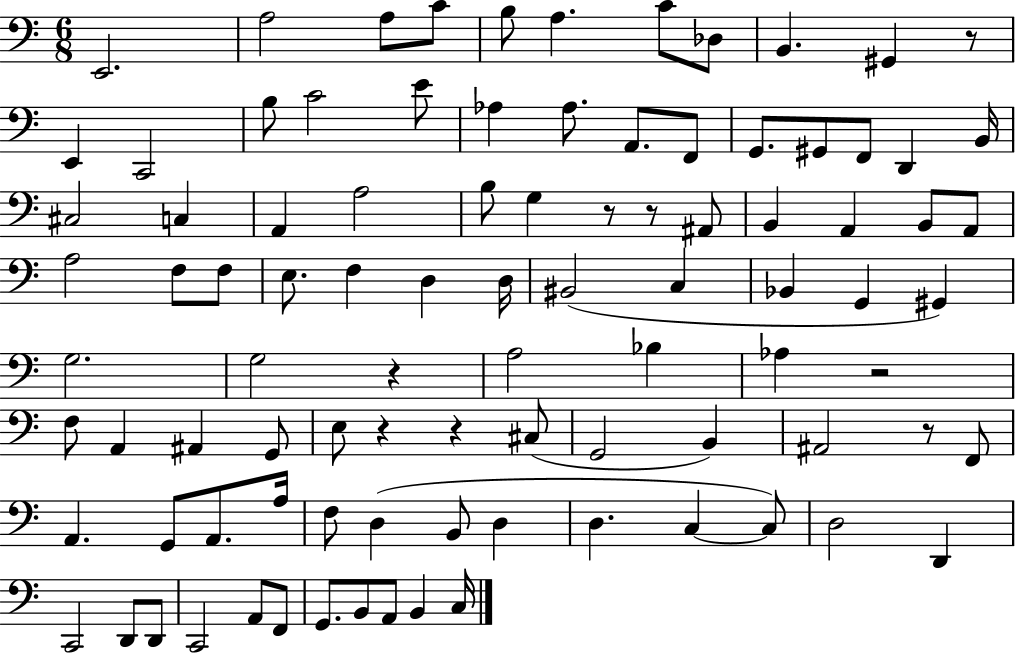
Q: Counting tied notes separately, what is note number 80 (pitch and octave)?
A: A2